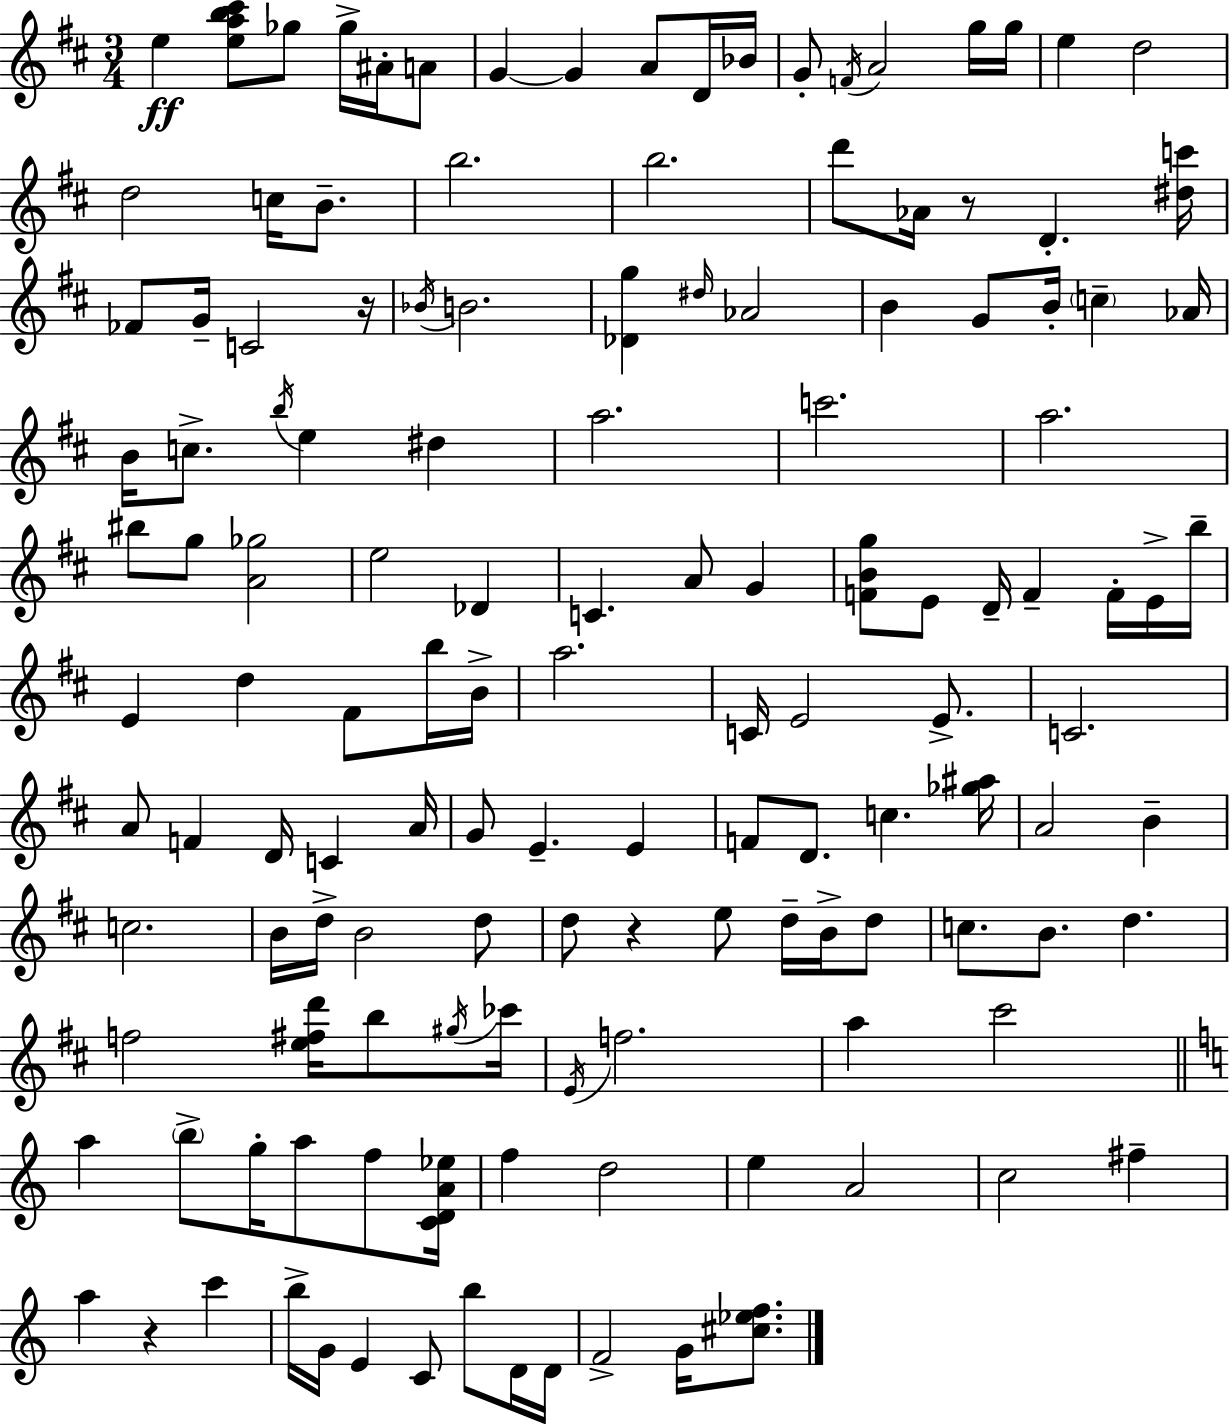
{
  \clef treble
  \numericTimeSignature
  \time 3/4
  \key d \major
  e''4\ff <e'' a'' b'' cis'''>8 ges''8 ges''16-> ais'16-. a'8 | g'4~ g'4 a'8 d'16 bes'16 | g'8-. \acciaccatura { f'16 } a'2 g''16 g''16 | e''4 d''2 | \break d''2 c''16 b'8.-- | b''2. | b''2. | d'''8 aes'16 r8 d'4.-. <dis'' c'''>16 | \break fes'8 g'16-- c'2 r16 | \acciaccatura { bes'16 } b'2. | <des' g''>4 \grace { dis''16 } aes'2 | b'4 g'8 b'16-. \parenthesize c''4-- aes'16 | \break b'16 c''8.-> \acciaccatura { b''16 } e''4 dis''4 | a''2. | c'''2. | a''2. | \break bis''8 g''8 <a' ges''>2 | e''2 des'4 | c'4. a'8 g'4 | <f' b' g''>8 e'8 d'16-- f'4-- f'16-. e'16-> b''16-- | \break e'4 d''4 fis'8 b''16 b'16-> | a''2. | c'16 e'2 e'8.-> | c'2. | \break a'8 f'4 d'16 c'4 a'16 | g'8 e'4.-- e'4 | f'8 d'8. c''4. <ges'' ais''>16 | a'2 b'4-- | \break c''2. | b'16 d''16-> b'2 d''8 | d''8 r4 e''8 d''16-- b'16-> d''8 | c''8. b'8. d''4. | \break f''2 <e'' fis'' d'''>16 b''8 \acciaccatura { gis''16 } ces'''16 | \acciaccatura { e'16 } f''2. | a''4 cis'''2 | \bar "||" \break \key c \major a''4 \parenthesize b''8-> g''16-. a''8 f''8 <c' d' a' ees''>16 | f''4 d''2 | e''4 a'2 | c''2 fis''4-- | \break a''4 r4 c'''4 | b''16-> g'16 e'4 c'8 b''8 d'16 d'16 | f'2-> g'16 <cis'' ees'' f''>8. | \bar "|."
}